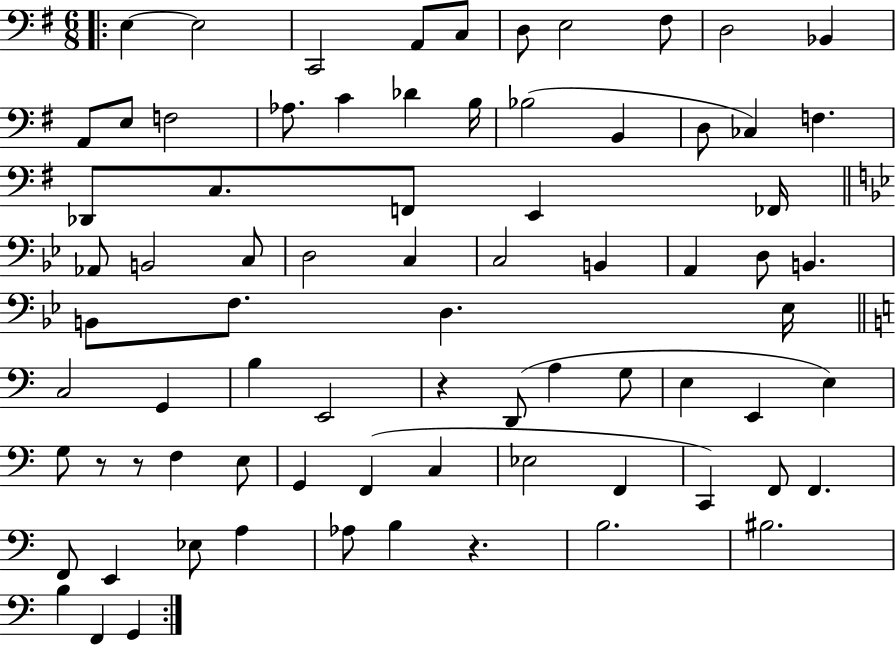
X:1
T:
M:6/8
L:1/8
K:G clef=bass
|: E,2- E,4 | C,,4 A,, C, | D, E,4 F, | D,4 _B,,2 |
A,, E, =F,4 | _A,3/2 C2 _D2 B,/2 | (_B,4 =B,,2 | D, _C,2) =F,3 |
_D,, C,3/2 =F,, E,,2 _F,,/2 ||
K:Bb clef=bass
_A,, =B,,4 C, | D,4 C,2 | C,4 =B,,2 | A,,2 D, =B,,3 |
=B,, F,3/2 D,3 E,/2 ||
K:Am clef=bass
C,4 G,,2 | B,2 E,,4 | z2 (D,, A,2 G, | E,2 E,,2 E,2) |
G, z z F,2 E, | G,,2 (F,,2 C,2 | _E,4 F,,2 | C,,2) F,, F,,3 |
F,, E,,2 _E, A,2 | _A, B,2 z3 | B,6 | ^B,6 |
B,2 F,,2 G,,2 :|